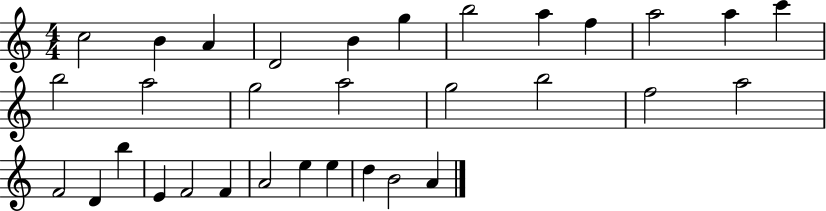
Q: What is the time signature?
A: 4/4